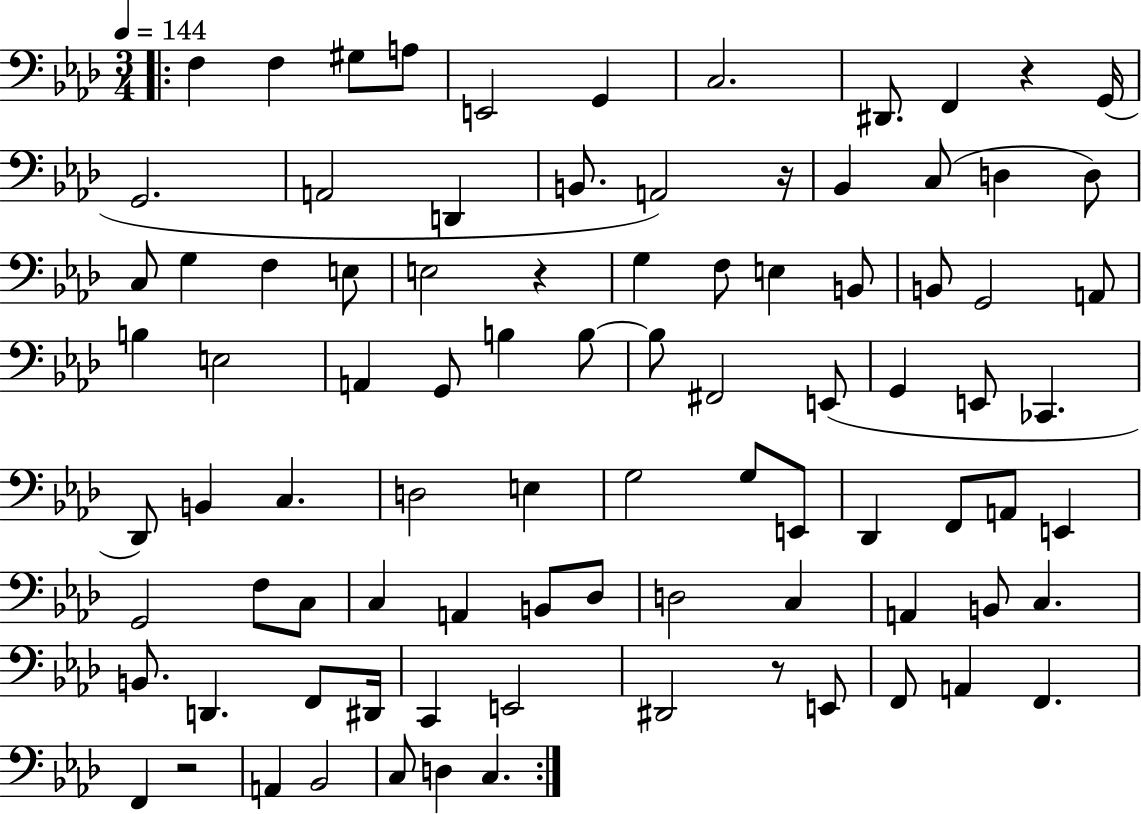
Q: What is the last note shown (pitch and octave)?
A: C3